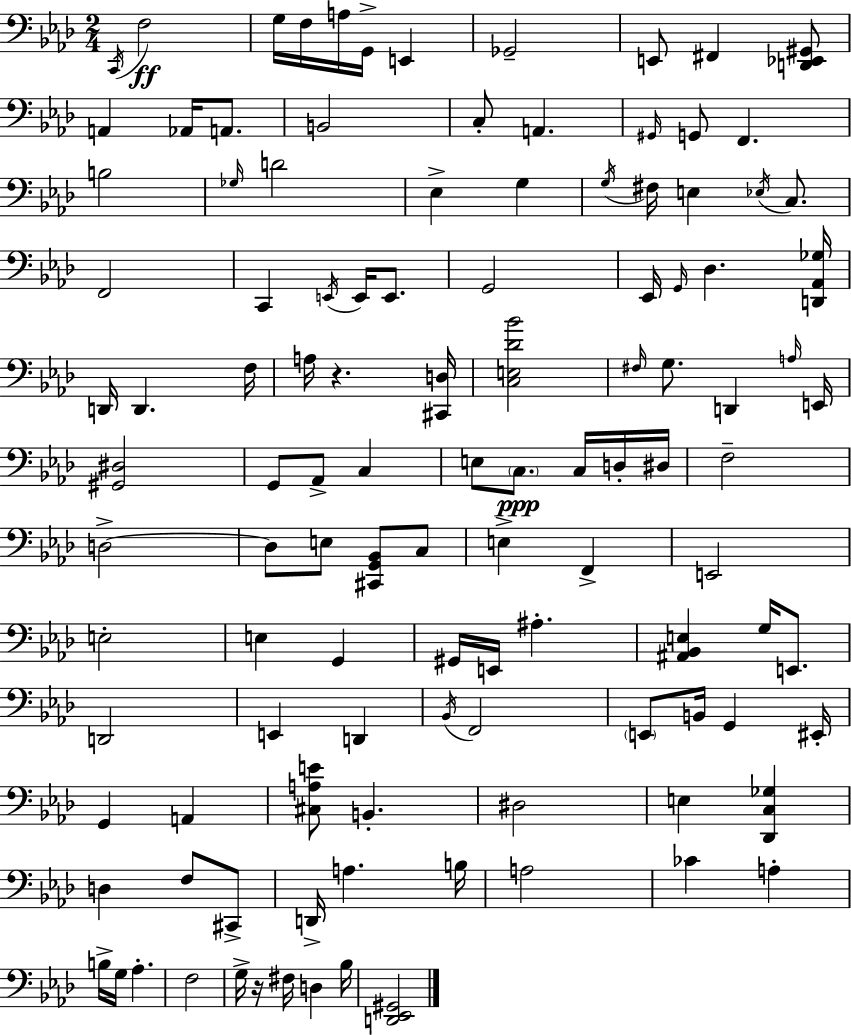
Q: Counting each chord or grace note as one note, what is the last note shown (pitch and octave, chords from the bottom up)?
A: [D2,Eb2,G#2]